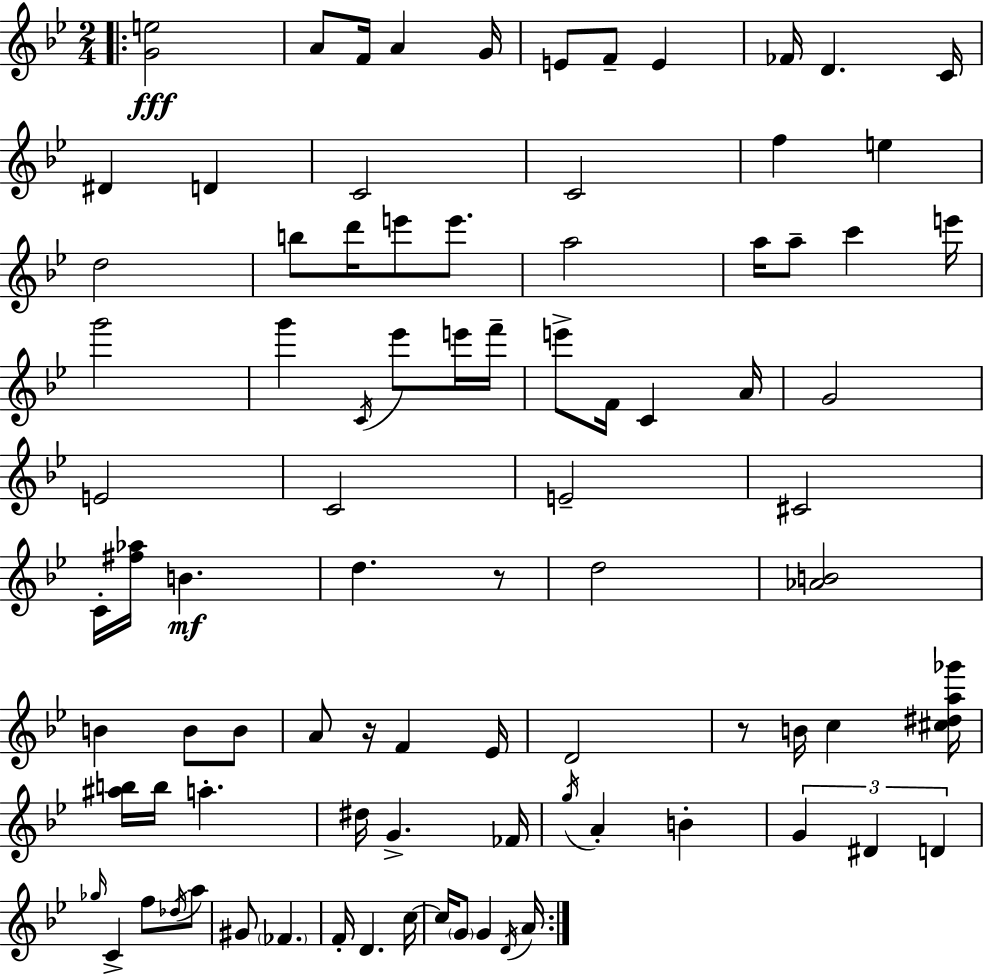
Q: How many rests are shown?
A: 3